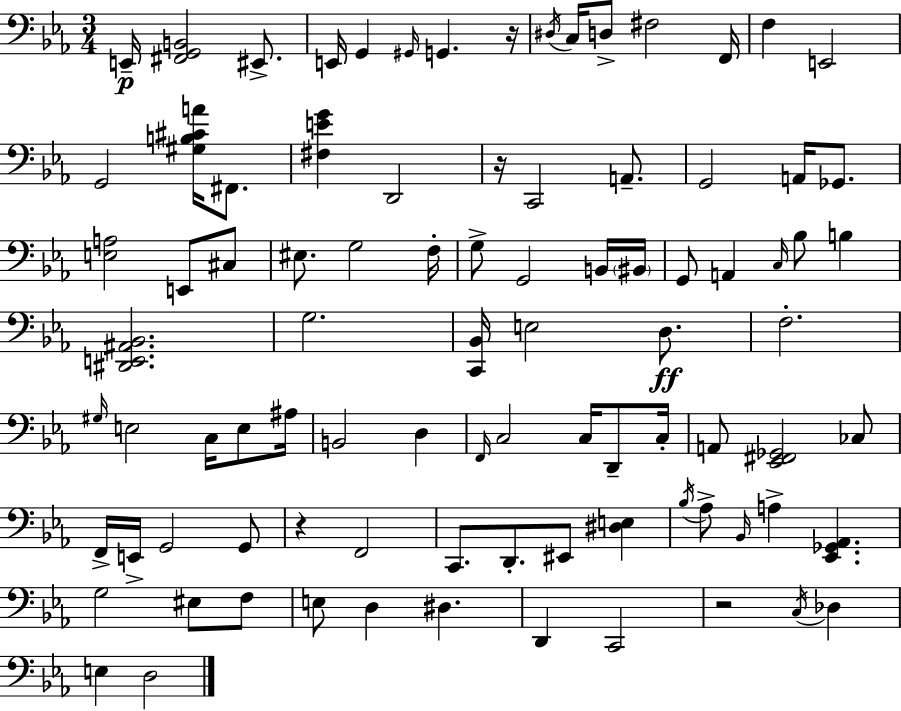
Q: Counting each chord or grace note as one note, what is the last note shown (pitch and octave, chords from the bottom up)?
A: D3